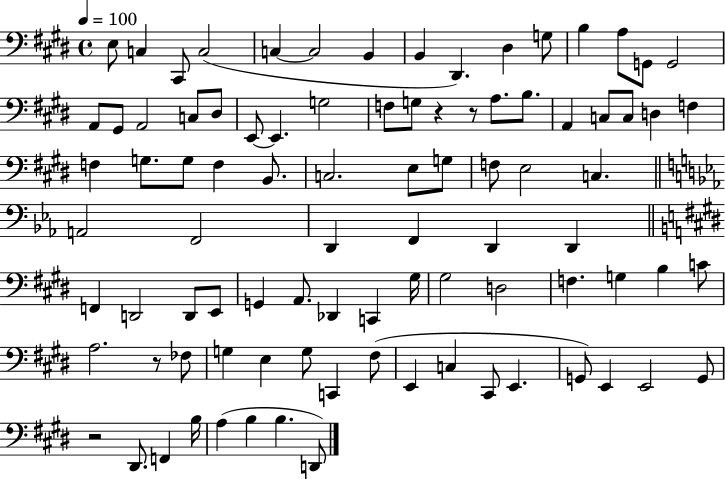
X:1
T:
M:C
L:1/8
Q:1/4=100
K:E clef=bass
E, =C,2 ^C,, (=C,4 | =C,2- =C,4 B,,2 | B,,2 D,,3) D,2 =G, | B,2 A, =G,, =G,,4 |
A,, G,, A,,4 =C, D, | E,,- E,,3 =G,4 | =F, =G, z2 z A,3/2 B,3/2 | A,,2 =C, =C, =D,2 =F,2 |
=F,2 =G,3/2 =G, =F,2 B,,3/2 | =C,6 E, =G, | =F, E,4 =C,3 ||
K:Eb clef=bass
=A,,4 F,,4 | D,,2 F,,2 D,,2 D,,2 ||
K:E clef=bass
=F,,2 =D,,4 =D,, E,, | =G,,2 A,,3/2 _D,,2 =C,,2 ^G,/2 | G,4 =D,4 | =F,3 =G,2 B,2 =C |
A,6 z _F, | =G,2 E,2 =G, =C,,2 (F, | E,,2 =C,2 ^C,, E,,3 | =G,,) E,,2 E,,4 =G,, |
z4 D,,3/2 =F,,2 B,/2 | (A,2 B,2 B,3 =D,,) |]